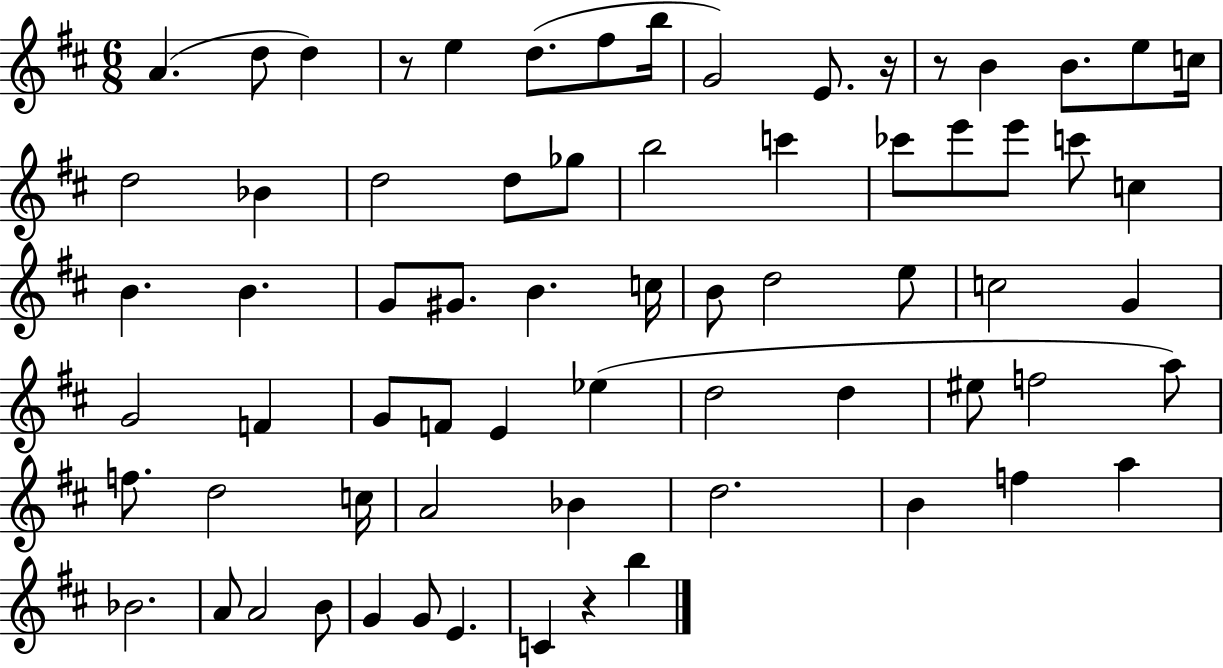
{
  \clef treble
  \numericTimeSignature
  \time 6/8
  \key d \major
  a'4.( d''8 d''4) | r8 e''4 d''8.( fis''8 b''16 | g'2) e'8. r16 | r8 b'4 b'8. e''8 c''16 | \break d''2 bes'4 | d''2 d''8 ges''8 | b''2 c'''4 | ces'''8 e'''8 e'''8 c'''8 c''4 | \break b'4. b'4. | g'8 gis'8. b'4. c''16 | b'8 d''2 e''8 | c''2 g'4 | \break g'2 f'4 | g'8 f'8 e'4 ees''4( | d''2 d''4 | eis''8 f''2 a''8) | \break f''8. d''2 c''16 | a'2 bes'4 | d''2. | b'4 f''4 a''4 | \break bes'2. | a'8 a'2 b'8 | g'4 g'8 e'4. | c'4 r4 b''4 | \break \bar "|."
}